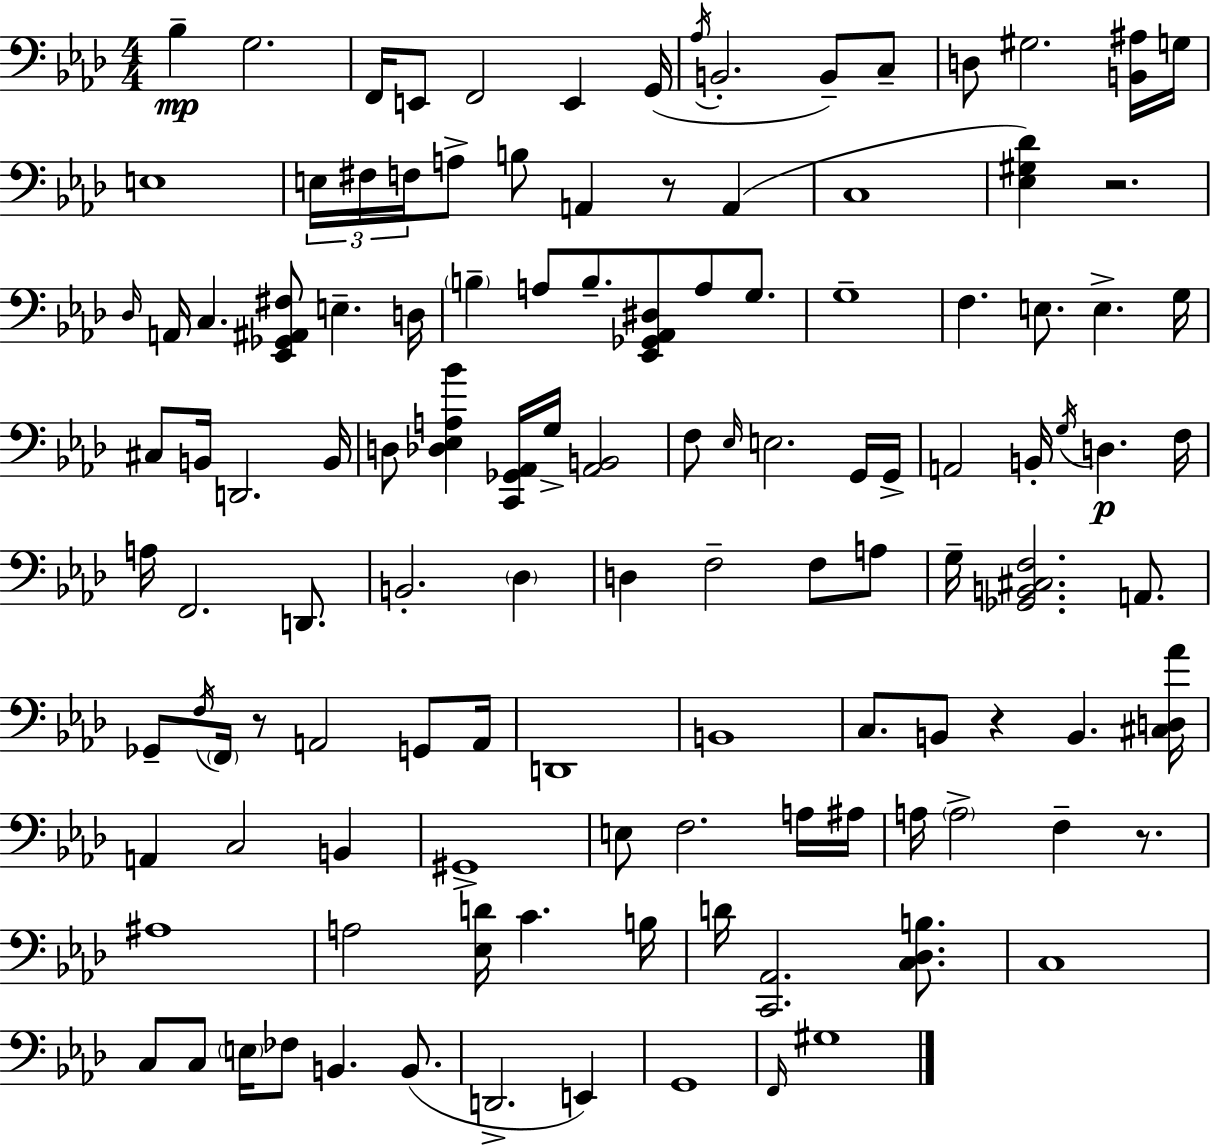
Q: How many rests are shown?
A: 5